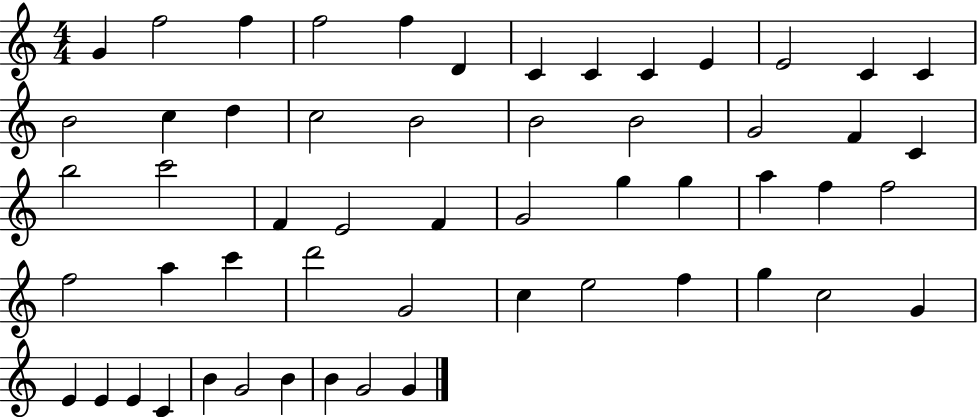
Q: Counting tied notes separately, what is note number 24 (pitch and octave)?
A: B5